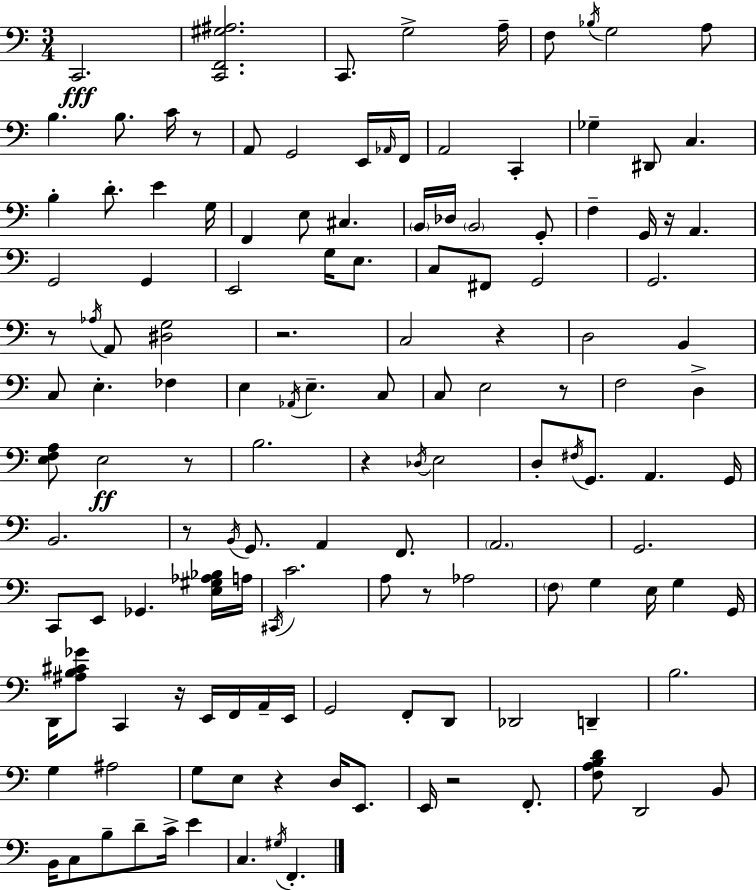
X:1
T:
M:3/4
L:1/8
K:Am clef=bass
!fff!C,,6 | [C,,F,,^G,^A,]6 | C,,3/2 !accent!G,4 !tenuto!A,/2 | F, {/_B,/2} G,4 A, |
B,3 B,3/2 C/2 z | A,, G,,4 E,,/2 {_A,,/2} F,,/2 | A,,4 .C,,2 | !tenuto!_G,2 ^D,, C,3 |
.B,2 .D3/2 E2 G,/2 | F,,2 E, ^C,3 | B,,/2 _D,/2 B,,4 .G,, | !tenuto!F,2 G,,/2 z/2 A,,3 |
G,,4 G,,2 | E,,4 G,/2 E,3/2 | C, ^F,, G,,4 | G,,6 |
z {/_A,/2} =A,, [^D,G,]4 | z6 | C,4 z2 | D,4 B,,2 |
C, .E,3 _F,2 | E,2 {/_A,,/2} !tenuto!E,3 C, | C, E,4 z | F,4 !accent!D,2 |
[E,F,A,] !ff!E,4 z | B,6 | z2 {/_D,/2} E,4 | .D, {/^F,/2} G,,3/2 A,,3 G,,/2 |
B,,6 | z {/B,,/2} G,,3/2 A,,2 F,,3/2 | A,,6 | G,,6 |
C,, E,, _G,,3 [E,^G,_A,_B,]/2 =A,/2 | {/^C,,/2} =C6 | A, z _A,4 | F, G,2 E,/2 G,2 G,,/2 |
D,,/2 [^A,B,^C_G] =C,,2 z/2 E,,/2 F,,/2 !tenuto!=A,,/2 E,,/2 | G,,4 .F,, D,, | _D,,4 !tenuto!=D,,2 | B,6 |
G,2 ^A,4 | G, E, z2 D,/2 E,,3/2 | E,,/2 z4 .F,,3/2 | [F,A,B,D] D,,4 B,, |
B,,/2 C, !tenuto!B, !tenuto!D !accent!C/2 E2 | C,3 {/^G,/2} .F,,3 |]